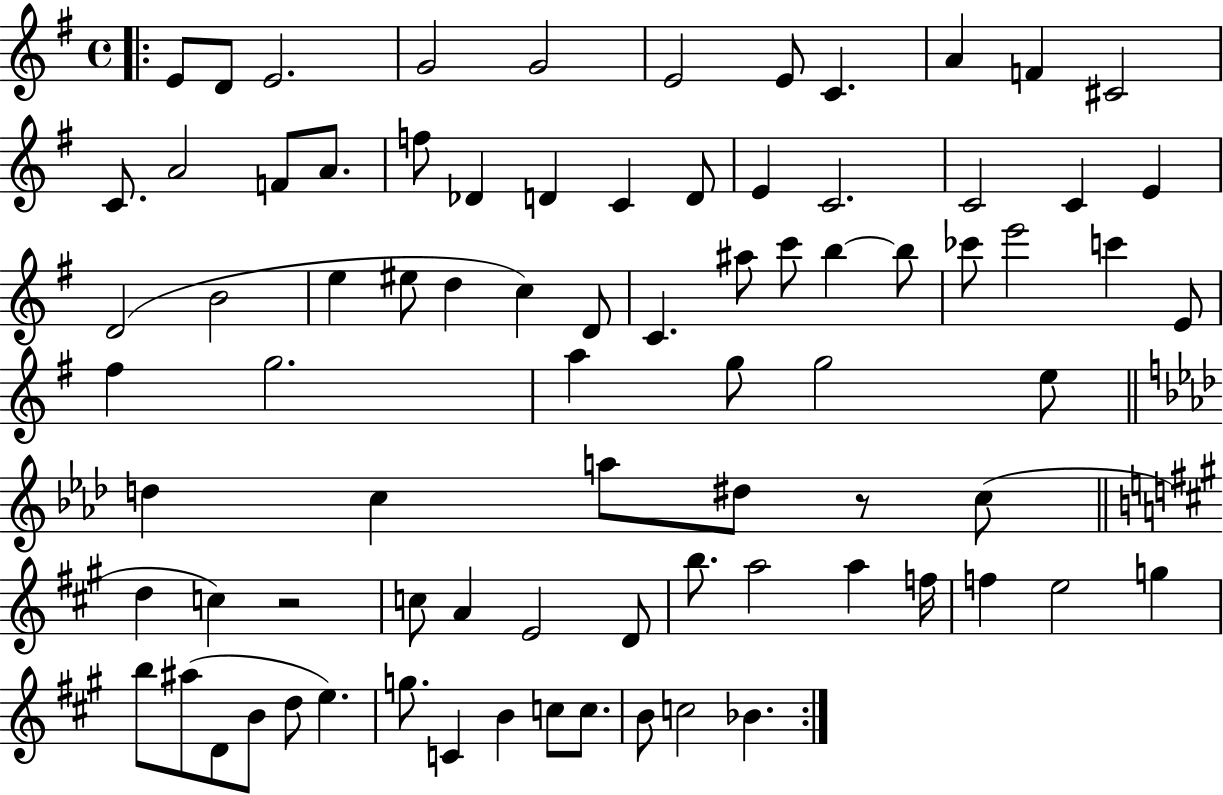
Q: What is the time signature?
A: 4/4